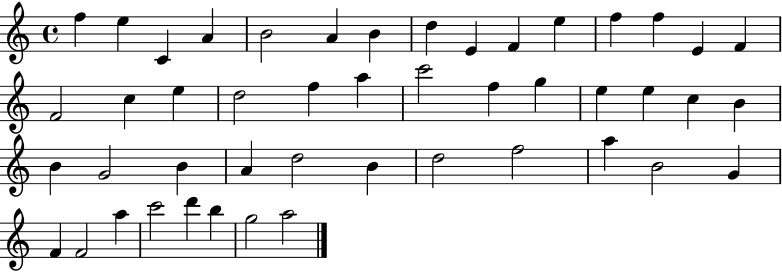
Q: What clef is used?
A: treble